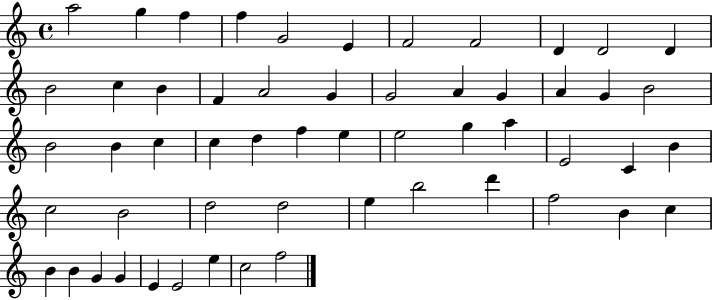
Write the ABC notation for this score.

X:1
T:
M:C
L:1/8
K:C
a4 g2 f2 | f2 G4 E2 | F4 F4 | D2 D4 D2 |
B4 c2 B2 | F2 A4 G2 | G4 A2 G2 | A2 G2 B4 |
B4 B2 c2 | c2 d2 f2 e2 | e4 g2 a2 | E4 C2 B2 |
c4 B4 | d4 d4 | e2 b4 d'2 | f4 B2 c2 |
B2 B2 G2 G2 | E2 E4 e2 | c4 f4 |]